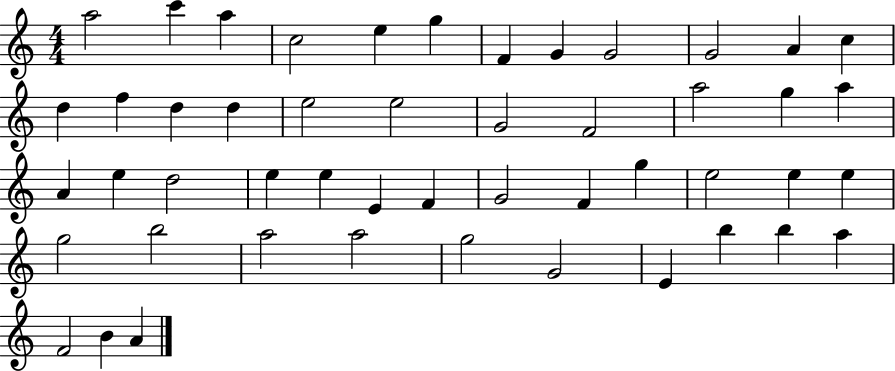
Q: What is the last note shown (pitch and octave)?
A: A4